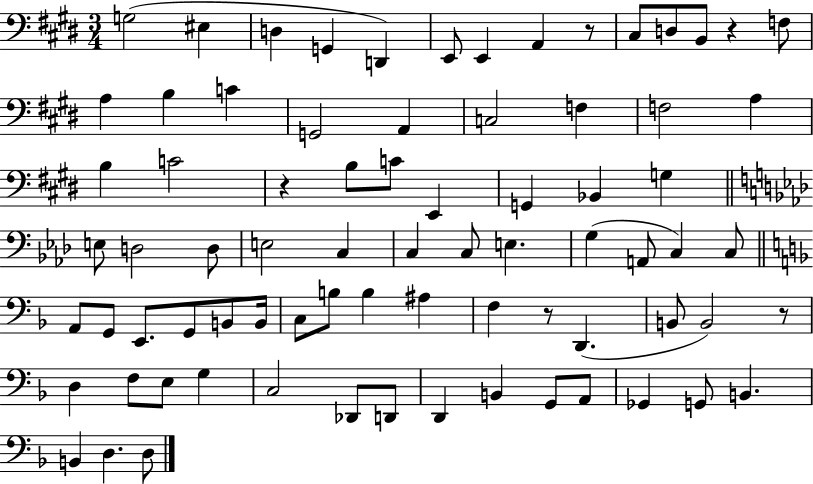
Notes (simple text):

G3/h E#3/q D3/q G2/q D2/q E2/e E2/q A2/q R/e C#3/e D3/e B2/e R/q F3/e A3/q B3/q C4/q G2/h A2/q C3/h F3/q F3/h A3/q B3/q C4/h R/q B3/e C4/e E2/q G2/q Bb2/q G3/q E3/e D3/h D3/e E3/h C3/q C3/q C3/e E3/q. G3/q A2/e C3/q C3/e A2/e G2/e E2/e. G2/e B2/e B2/s C3/e B3/e B3/q A#3/q F3/q R/e D2/q. B2/e B2/h R/e D3/q F3/e E3/e G3/q C3/h Db2/e D2/e D2/q B2/q G2/e A2/e Gb2/q G2/e B2/q. B2/q D3/q. D3/e